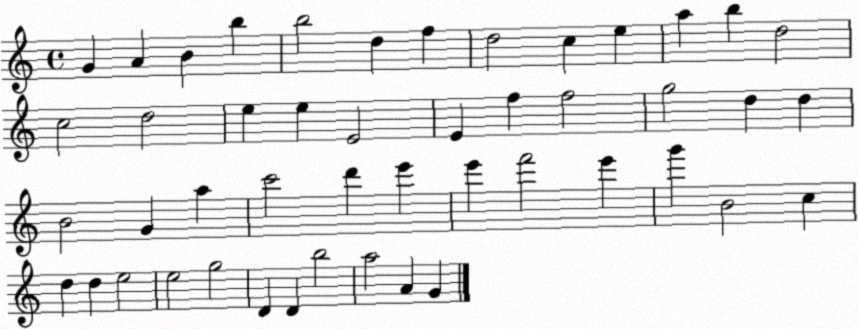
X:1
T:
M:C
L:1/8
K:C
G2 A2 B2 b2 | b4 d2 f2 | d4 c2 e2 | a2 b2 d4 |
c4 d4 | e2 e2 E4 | E2 f2 f4 | g4 d2 d2 |
B4 G2 a2 | c'4 d'2 e'2 | e'2 f'4 e'2 | g'2 B4 c2 |
d2 d2 e4 | e4 g4 | D2 D2 b4 | a4 A2 G2 |]